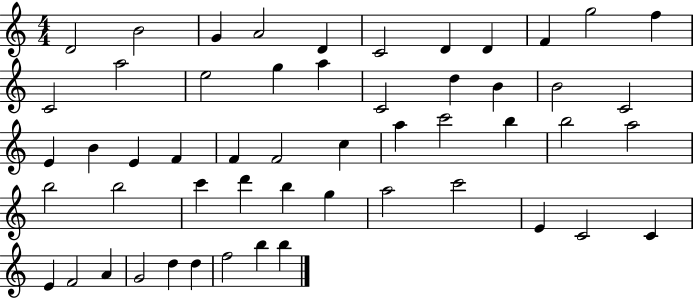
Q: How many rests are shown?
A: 0